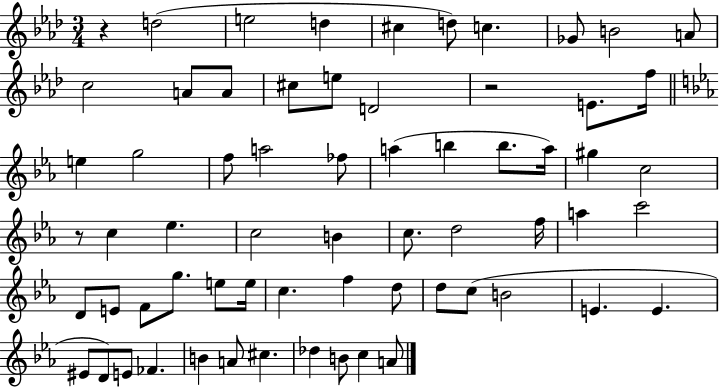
R/q D5/h E5/h D5/q C#5/q D5/e C5/q. Gb4/e B4/h A4/e C5/h A4/e A4/e C#5/e E5/e D4/h R/h E4/e. F5/s E5/q G5/h F5/e A5/h Fb5/e A5/q B5/q B5/e. A5/s G#5/q C5/h R/e C5/q Eb5/q. C5/h B4/q C5/e. D5/h F5/s A5/q C6/h D4/e E4/e F4/e G5/e. E5/e E5/s C5/q. F5/q D5/e D5/e C5/e B4/h E4/q. E4/q. E#4/e D4/e E4/e Fb4/q. B4/q A4/e C#5/q. Db5/q B4/e C5/q A4/e